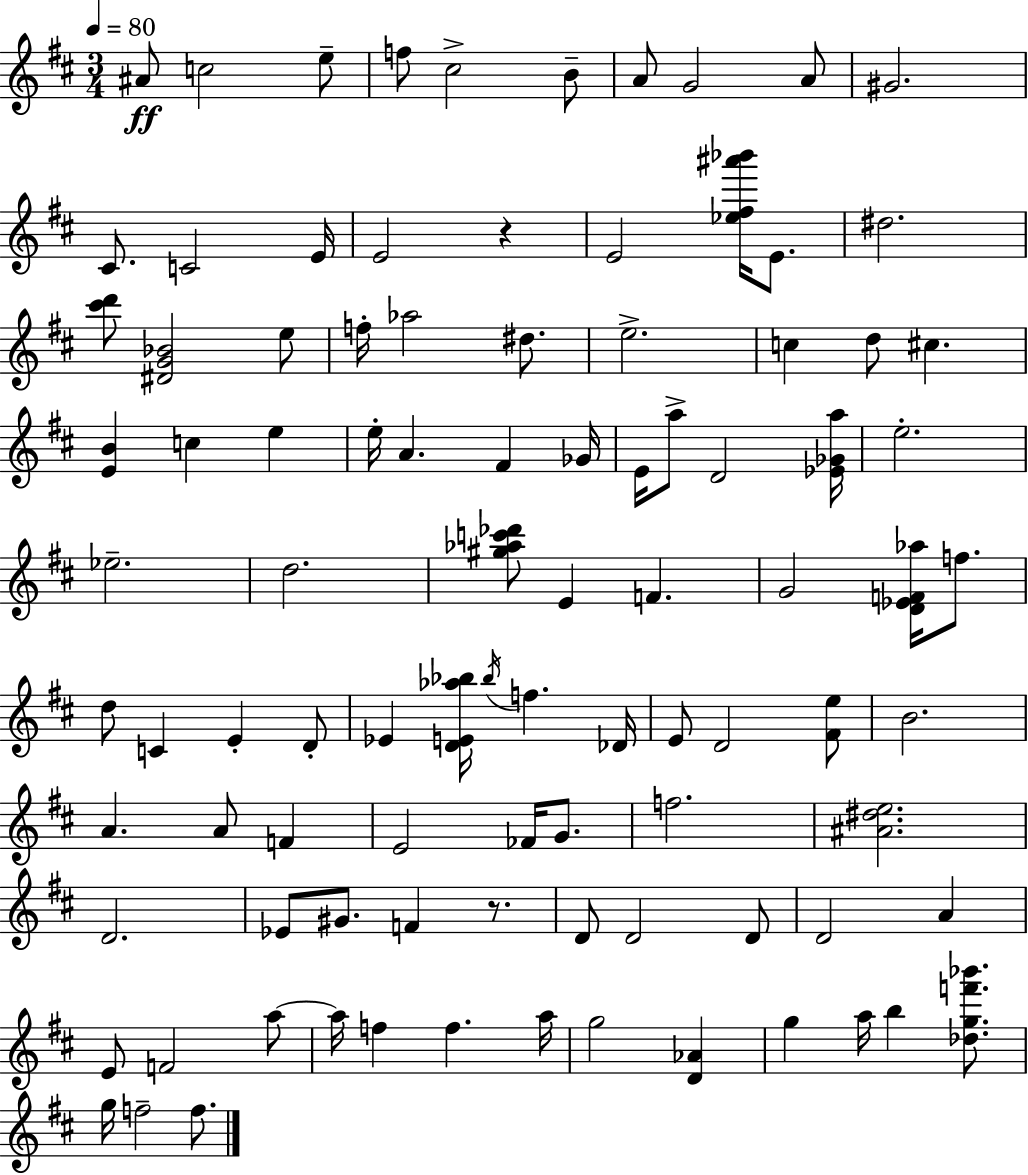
{
  \clef treble
  \numericTimeSignature
  \time 3/4
  \key d \major
  \tempo 4 = 80
  ais'8\ff c''2 e''8-- | f''8 cis''2-> b'8-- | a'8 g'2 a'8 | gis'2. | \break cis'8. c'2 e'16 | e'2 r4 | e'2 <ees'' fis'' ais''' bes'''>16 e'8. | dis''2. | \break <cis''' d'''>8 <dis' g' bes'>2 e''8 | f''16-. aes''2 dis''8. | e''2.-> | c''4 d''8 cis''4. | \break <e' b'>4 c''4 e''4 | e''16-. a'4. fis'4 ges'16 | e'16 a''8-> d'2 <ees' ges' a''>16 | e''2.-. | \break ees''2.-- | d''2. | <gis'' aes'' c''' des'''>8 e'4 f'4. | g'2 <d' ees' f' aes''>16 f''8. | \break d''8 c'4 e'4-. d'8-. | ees'4 <d' e' aes'' bes''>16 \acciaccatura { bes''16 } f''4. des'16 | e'8 d'2 <fis' e''>8 | b'2. | \break a'4. a'8 f'4 | e'2 fes'16 g'8. | f''2. | <ais' dis'' e''>2. | \break d'2. | ees'8 gis'8. f'4 r8. | d'8 d'2 d'8 | d'2 a'4 | \break e'8 f'2 a''8~ | a''16 f''4 f''4. a''16 | g''2 <d' aes'>4 | g''4 a''16 b''4 <des'' g'' f''' bes'''>8. | \break g''16 f''2-- f''8. | \bar "|."
}